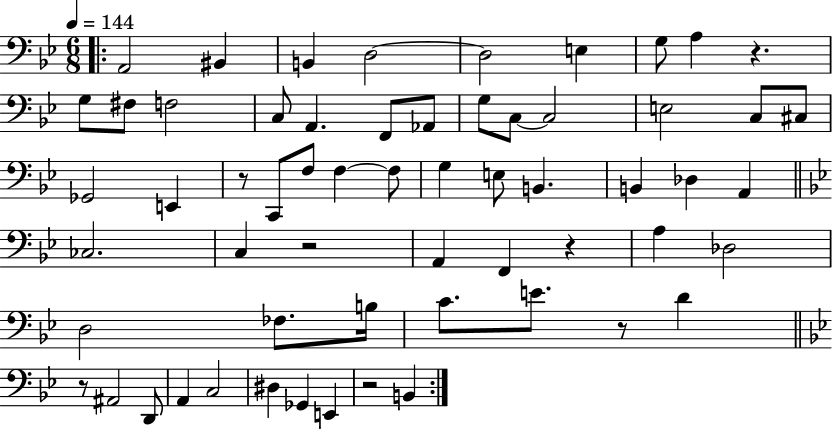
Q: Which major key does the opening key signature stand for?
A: Bb major